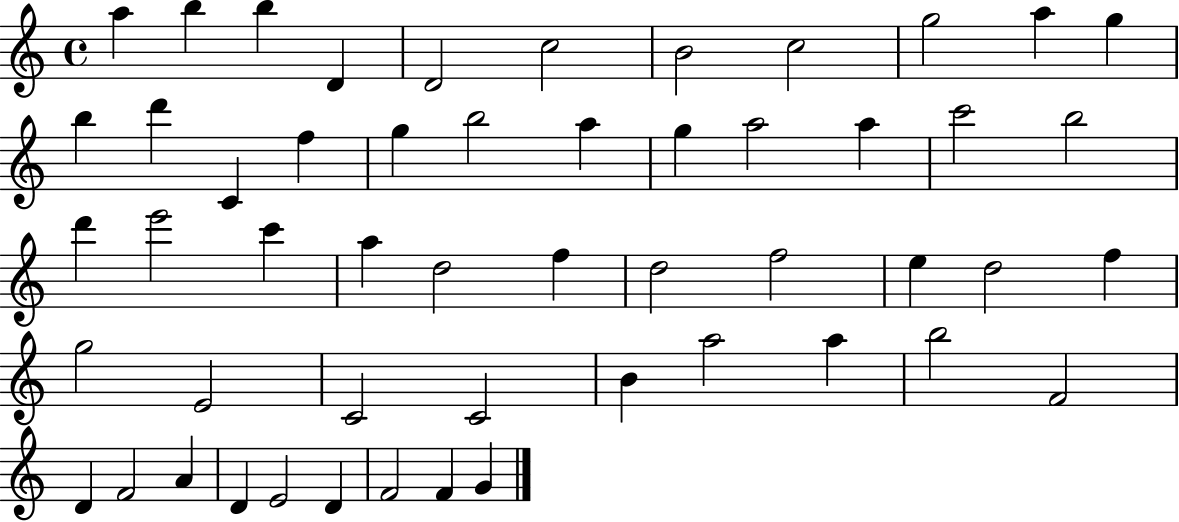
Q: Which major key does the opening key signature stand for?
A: C major